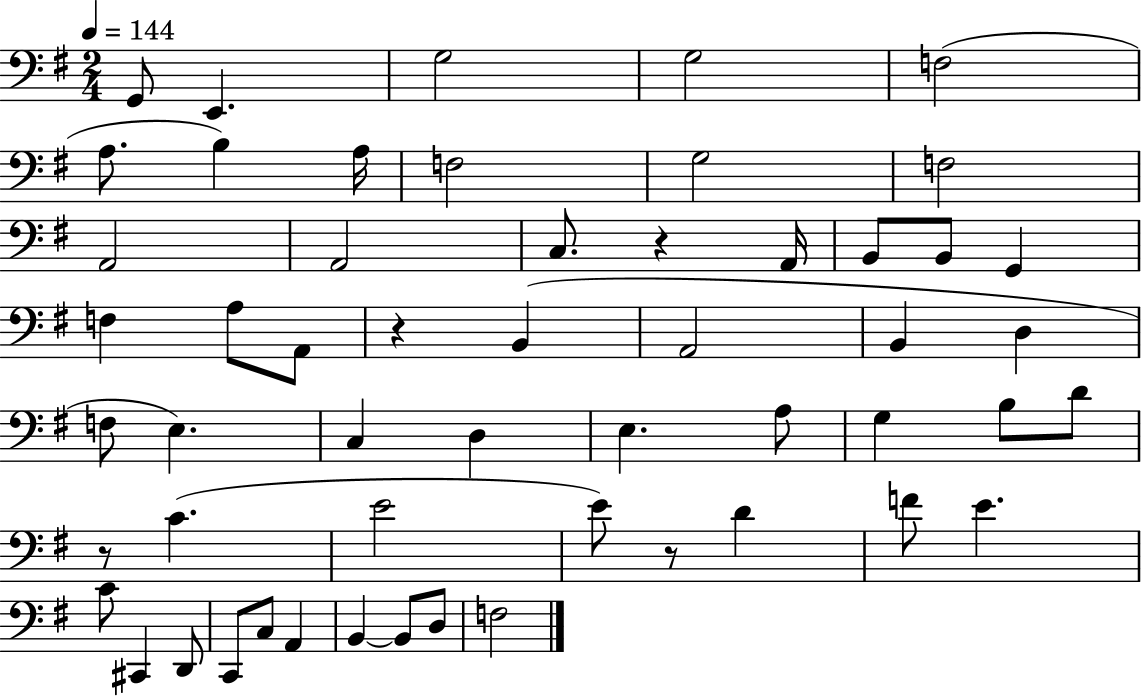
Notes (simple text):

G2/e E2/q. G3/h G3/h F3/h A3/e. B3/q A3/s F3/h G3/h F3/h A2/h A2/h C3/e. R/q A2/s B2/e B2/e G2/q F3/q A3/e A2/e R/q B2/q A2/h B2/q D3/q F3/e E3/q. C3/q D3/q E3/q. A3/e G3/q B3/e D4/e R/e C4/q. E4/h E4/e R/e D4/q F4/e E4/q. C4/e C#2/q D2/e C2/e C3/e A2/q B2/q B2/e D3/e F3/h